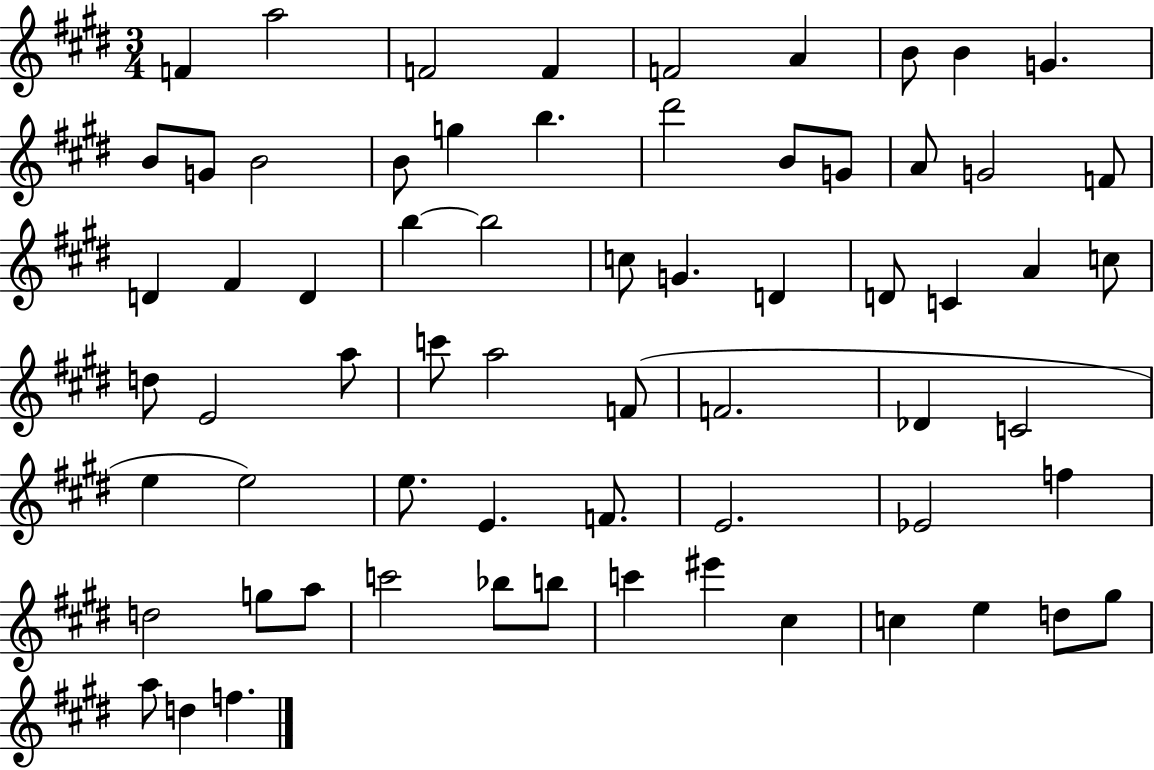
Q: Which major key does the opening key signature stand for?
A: E major